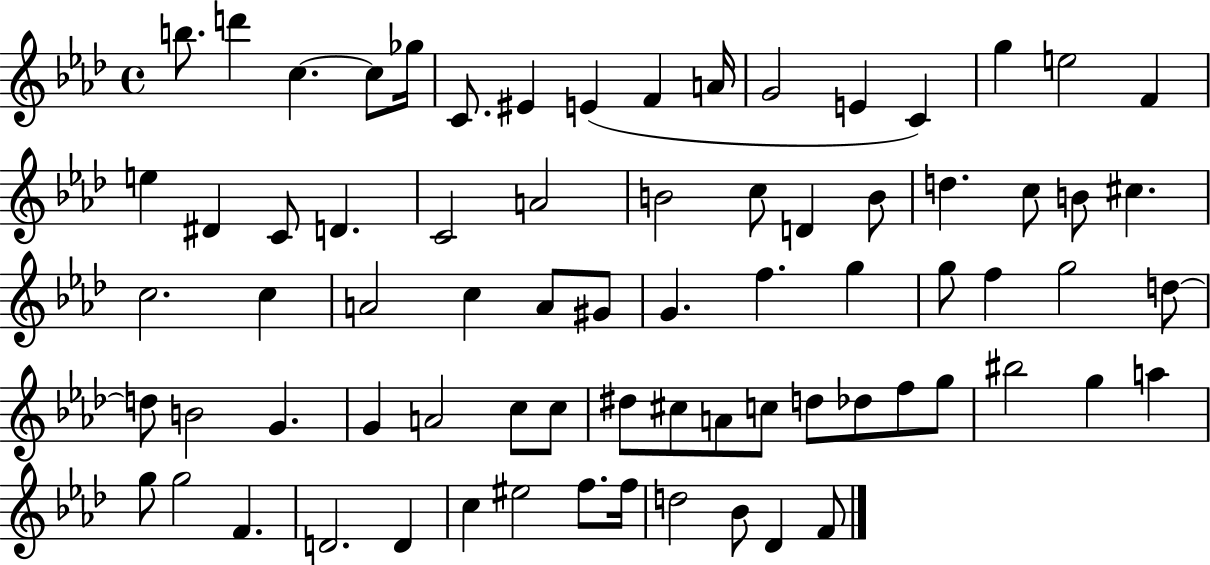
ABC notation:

X:1
T:
M:C
L:1/8
K:Ab
=b3/2 =d'2 c3- c _g/2 | C3/2 ^E2 (=E2 F2 =A/2 | G4 =E2 C2) | g2 =e4 F2 |
=e2 ^D2 C =D3 | C4 =A4 | =B4 c =D2 =B | =d3 c =B ^c3 |
c6 c2 | =A4 c2 =A ^G | G3 f3 g2 | g f2 g4 =d- |
=d =B4 G3 | G2 =A4 c c | ^d ^c =A =c =d _d f g | ^b4 g2 =a2 |
g g4 F3 | =D6 =D2 | c2 ^e4 f3/2 f/2 | =d4 B _D2 F |]